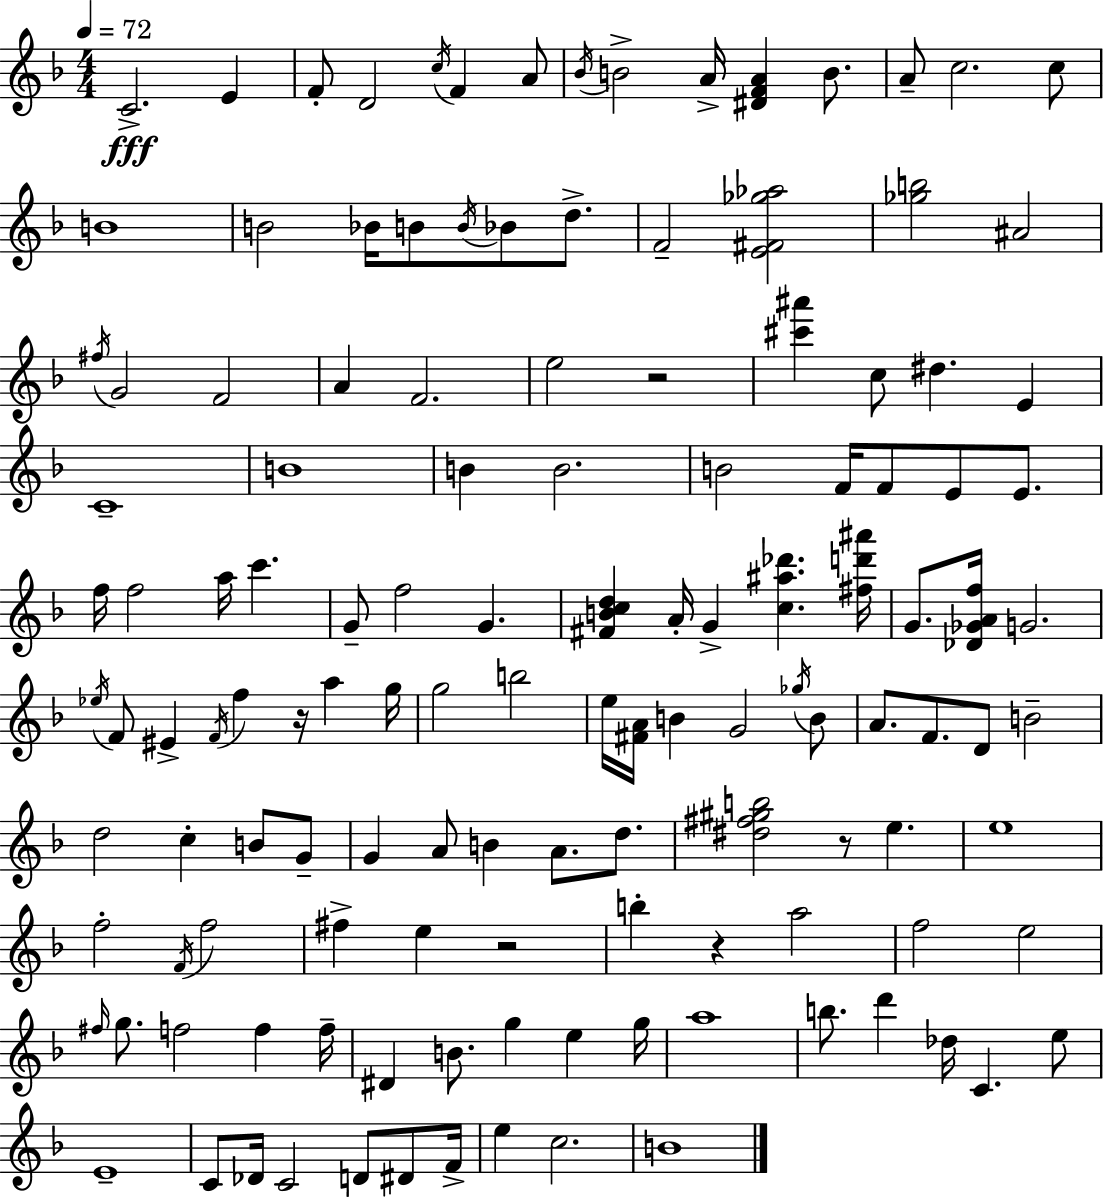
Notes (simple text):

C4/h. E4/q F4/e D4/h {C5/s} F4/q A4/e {Bb4/s} B4/h A4/s [D#4,F4,A4]/q B4/e. A4/e C5/h. C5/e B4/w B4/h Bb4/s B4/e {B4/s} Bb4/e D5/e. F4/h [E4,F#4,Gb5,Ab5]/h [Gb5,B5]/h A#4/h {F#5/s} G4/h F4/h A4/q F4/h. E5/h R/h [C#6,A#6]/q C5/e D#5/q. E4/q C4/w B4/w B4/q B4/h. B4/h F4/s F4/e E4/e E4/e. F5/s F5/h A5/s C6/q. G4/e F5/h G4/q. [F#4,B4,C5,D5]/q A4/s G4/q [C5,A#5,Db6]/q. [F#5,D6,A#6]/s G4/e. [Db4,Gb4,A4,F5]/s G4/h. {Eb5/s} F4/e E#4/q {F4/s} F5/q R/s A5/q G5/s G5/h B5/h E5/s [F#4,A4]/s B4/q G4/h {Gb5/s} B4/e A4/e. F4/e. D4/e B4/h D5/h C5/q B4/e G4/e G4/q A4/e B4/q A4/e. D5/e. [D#5,F#5,G#5,B5]/h R/e E5/q. E5/w F5/h {F4/s} F5/h F#5/q E5/q R/h B5/q R/q A5/h F5/h E5/h {F#5/s} G5/e. F5/h F5/q F5/s D#4/q B4/e. G5/q E5/q G5/s A5/w B5/e. D6/q Db5/s C4/q. E5/e E4/w C4/e Db4/s C4/h D4/e D#4/e F4/s E5/q C5/h. B4/w